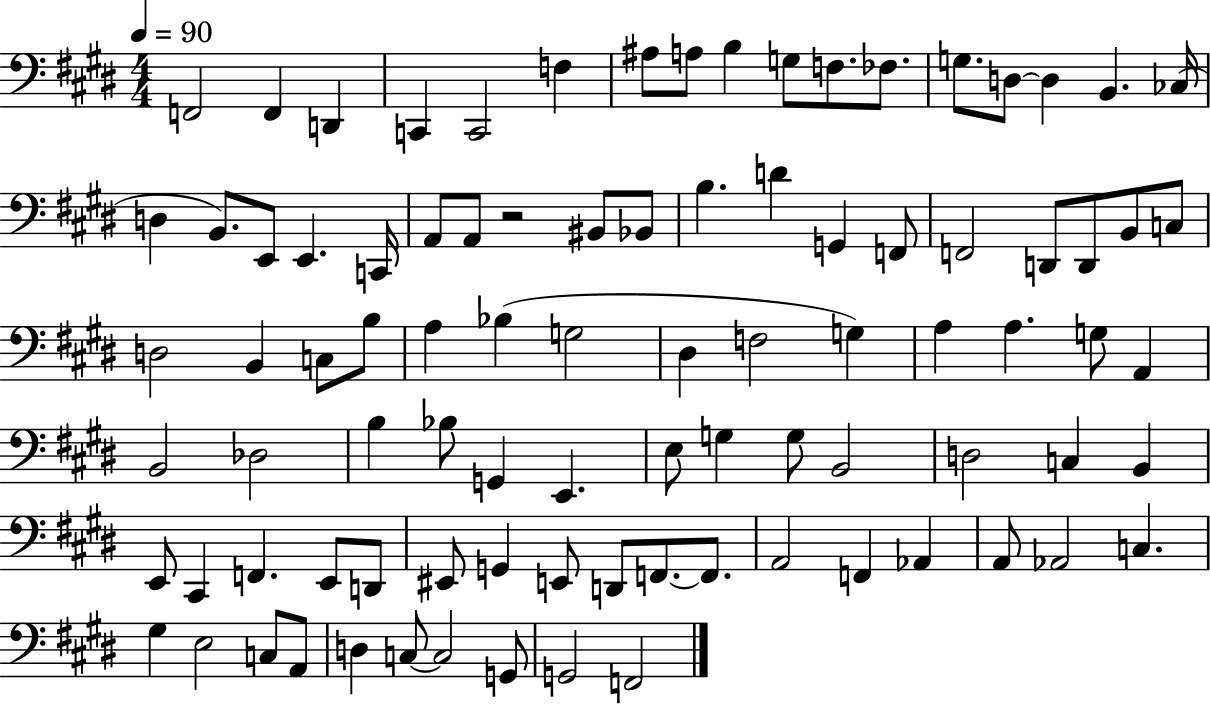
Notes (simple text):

F2/h F2/q D2/q C2/q C2/h F3/q A#3/e A3/e B3/q G3/e F3/e. Fb3/e. G3/e. D3/e D3/q B2/q. Cb3/s D3/q B2/e. E2/e E2/q. C2/s A2/e A2/e R/h B#2/e Bb2/e B3/q. D4/q G2/q F2/e F2/h D2/e D2/e B2/e C3/e D3/h B2/q C3/e B3/e A3/q Bb3/q G3/h D#3/q F3/h G3/q A3/q A3/q. G3/e A2/q B2/h Db3/h B3/q Bb3/e G2/q E2/q. E3/e G3/q G3/e B2/h D3/h C3/q B2/q E2/e C#2/q F2/q. E2/e D2/e E#2/e G2/q E2/e D2/e F2/e. F2/e. A2/h F2/q Ab2/q A2/e Ab2/h C3/q. G#3/q E3/h C3/e A2/e D3/q C3/e C3/h G2/e G2/h F2/h